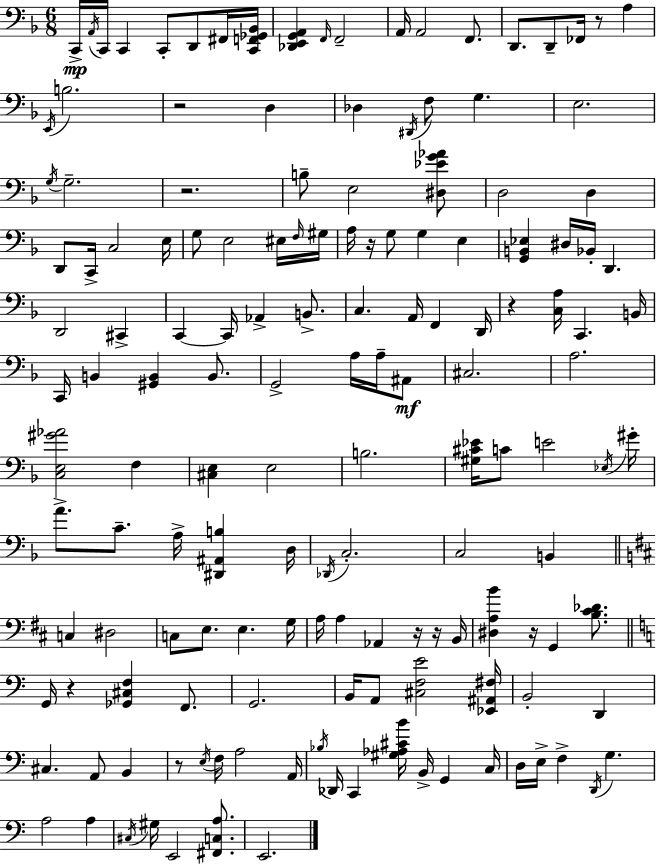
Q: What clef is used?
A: bass